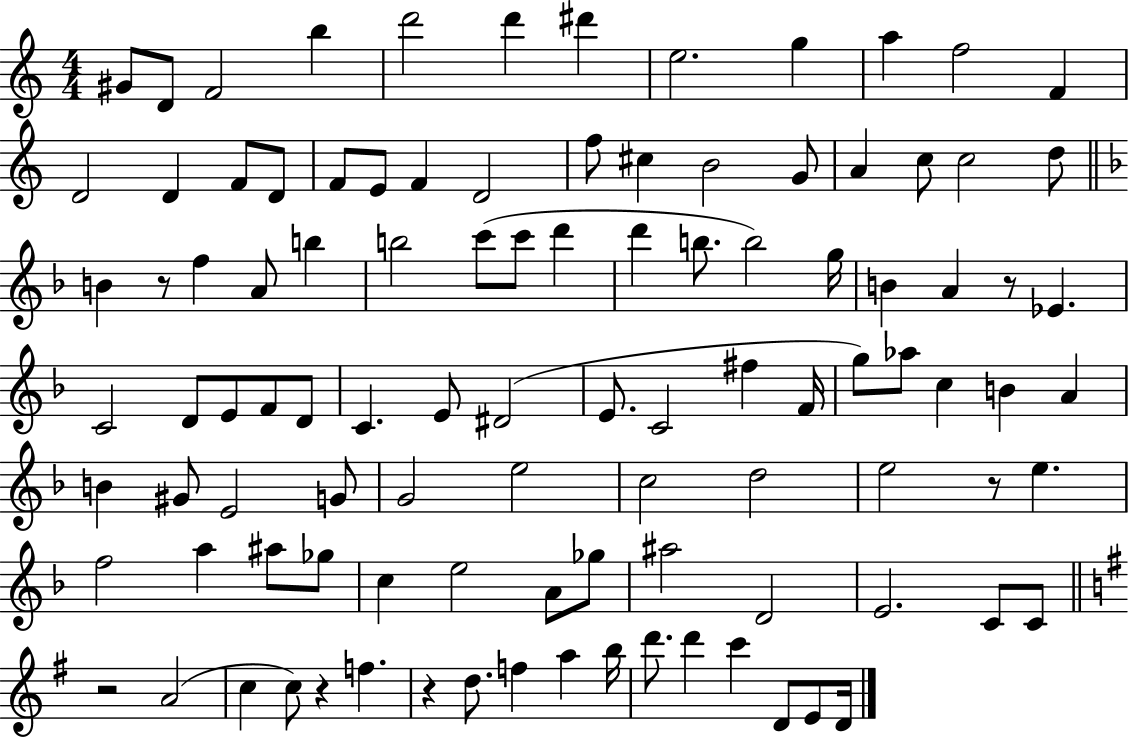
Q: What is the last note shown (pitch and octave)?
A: D4